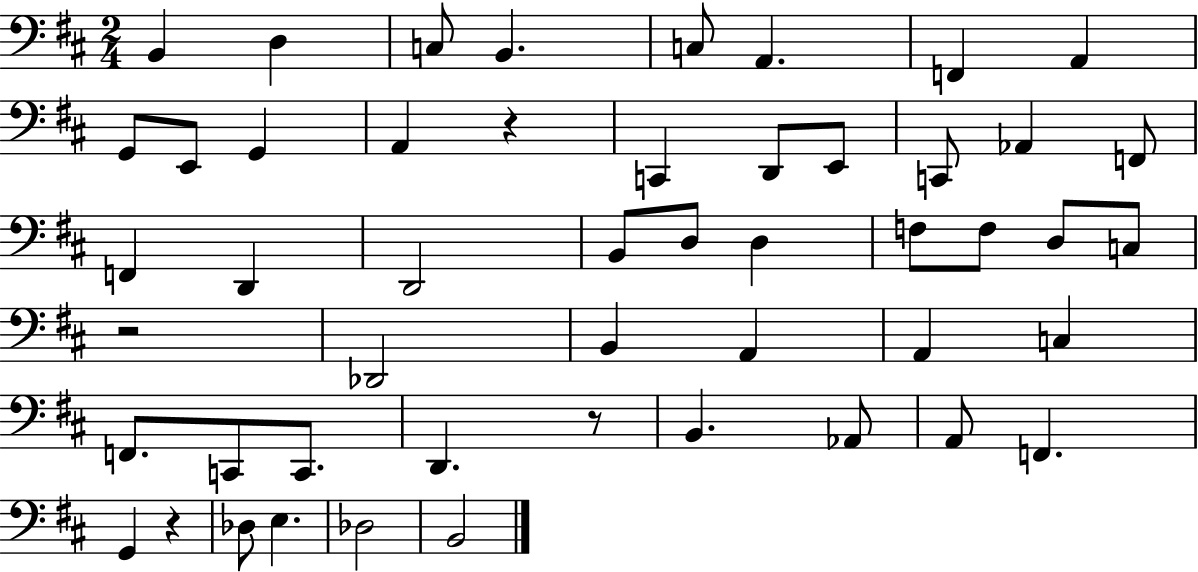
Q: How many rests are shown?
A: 4